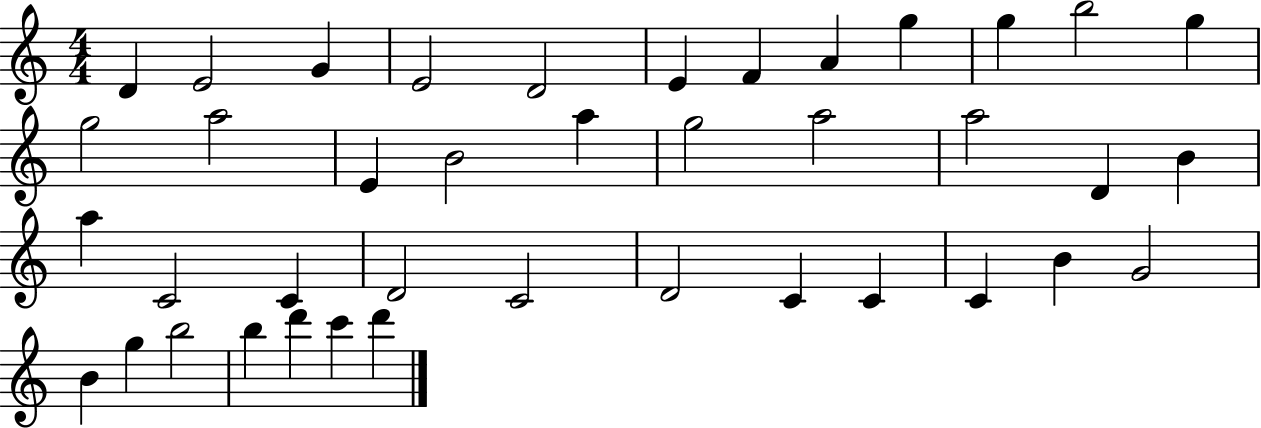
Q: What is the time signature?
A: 4/4